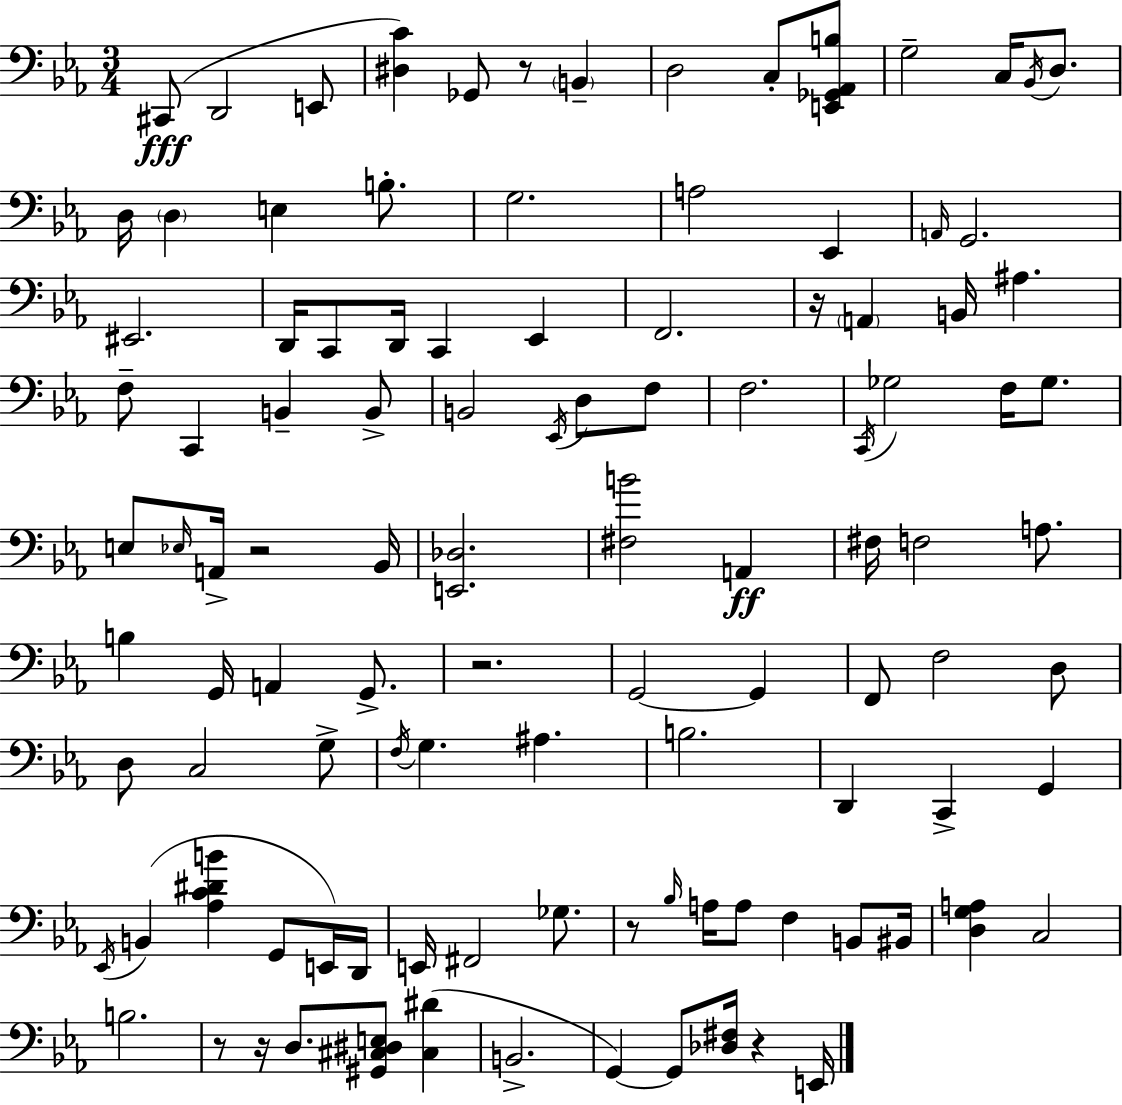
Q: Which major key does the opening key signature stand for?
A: Eb major